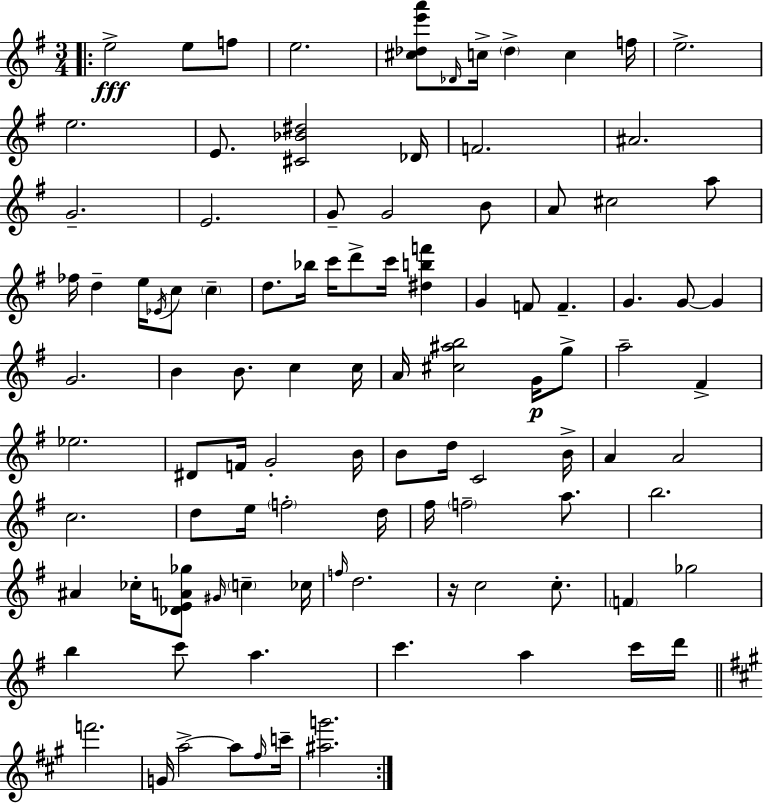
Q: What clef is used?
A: treble